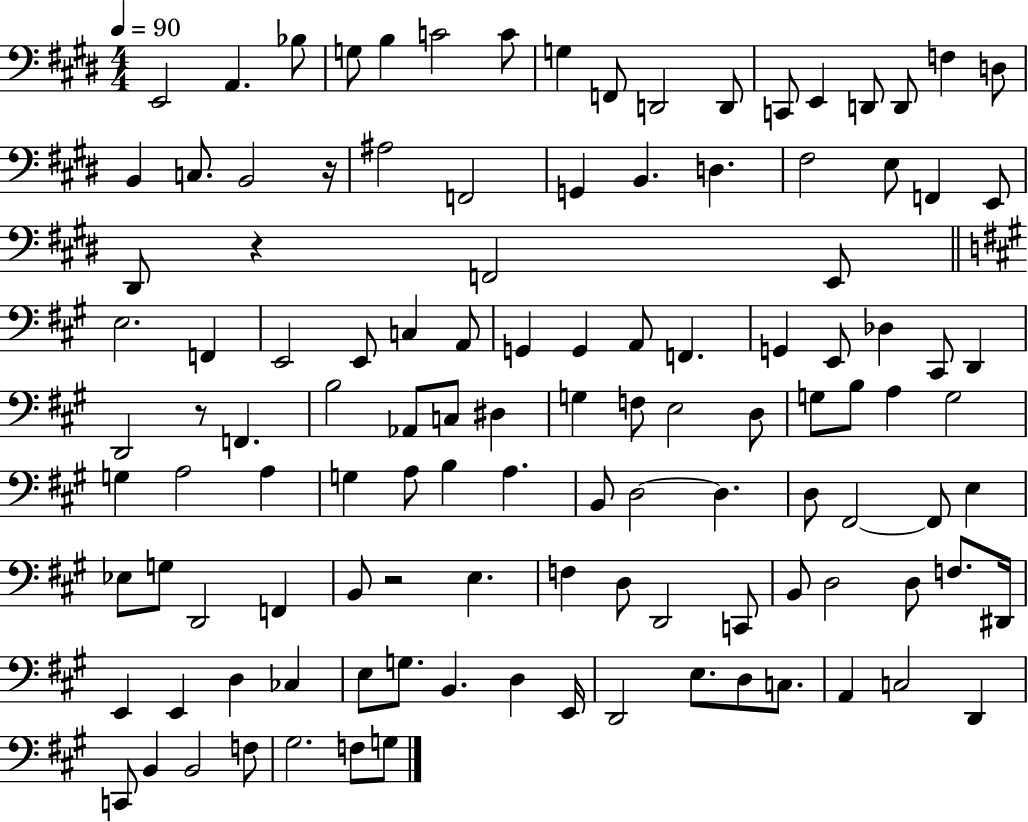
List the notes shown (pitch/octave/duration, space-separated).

E2/h A2/q. Bb3/e G3/e B3/q C4/h C4/e G3/q F2/e D2/h D2/e C2/e E2/q D2/e D2/e F3/q D3/e B2/q C3/e. B2/h R/s A#3/h F2/h G2/q B2/q. D3/q. F#3/h E3/e F2/q E2/e D#2/e R/q F2/h E2/e E3/h. F2/q E2/h E2/e C3/q A2/e G2/q G2/q A2/e F2/q. G2/q E2/e Db3/q C#2/e D2/q D2/h R/e F2/q. B3/h Ab2/e C3/e D#3/q G3/q F3/e E3/h D3/e G3/e B3/e A3/q G3/h G3/q A3/h A3/q G3/q A3/e B3/q A3/q. B2/e D3/h D3/q. D3/e F#2/h F#2/e E3/q Eb3/e G3/e D2/h F2/q B2/e R/h E3/q. F3/q D3/e D2/h C2/e B2/e D3/h D3/e F3/e. D#2/s E2/q E2/q D3/q Cb3/q E3/e G3/e. B2/q. D3/q E2/s D2/h E3/e. D3/e C3/e. A2/q C3/h D2/q C2/e B2/q B2/h F3/e G#3/h. F3/e G3/e